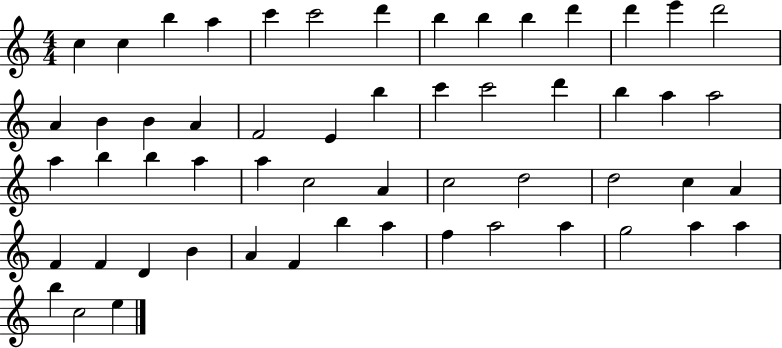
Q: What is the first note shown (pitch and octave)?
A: C5